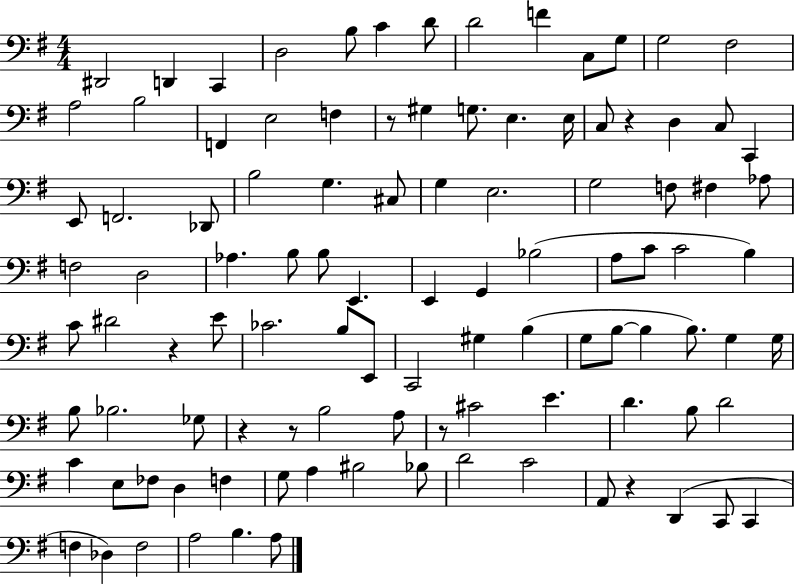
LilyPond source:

{
  \clef bass
  \numericTimeSignature
  \time 4/4
  \key g \major
  dis,2 d,4 c,4 | d2 b8 c'4 d'8 | d'2 f'4 c8 g8 | g2 fis2 | \break a2 b2 | f,4 e2 f4 | r8 gis4 g8. e4. e16 | c8 r4 d4 c8 c,4 | \break e,8 f,2. des,8 | b2 g4. cis8 | g4 e2. | g2 f8 fis4 aes8 | \break f2 d2 | aes4. b8 b8 e,4. | e,4 g,4 bes2( | a8 c'8 c'2 b4) | \break c'8 dis'2 r4 e'8 | ces'2. b8 e,8 | c,2 gis4 b4( | g8 b8~ b4 b8.) g4 g16 | \break b8 bes2. ges8 | r4 r8 b2 a8 | r8 cis'2 e'4. | d'4. b8 d'2 | \break c'4 e8 fes8 d4 f4 | g8 a4 bis2 bes8 | d'2 c'2 | a,8 r4 d,4( c,8 c,4 | \break f4 des4) f2 | a2 b4. a8 | \bar "|."
}